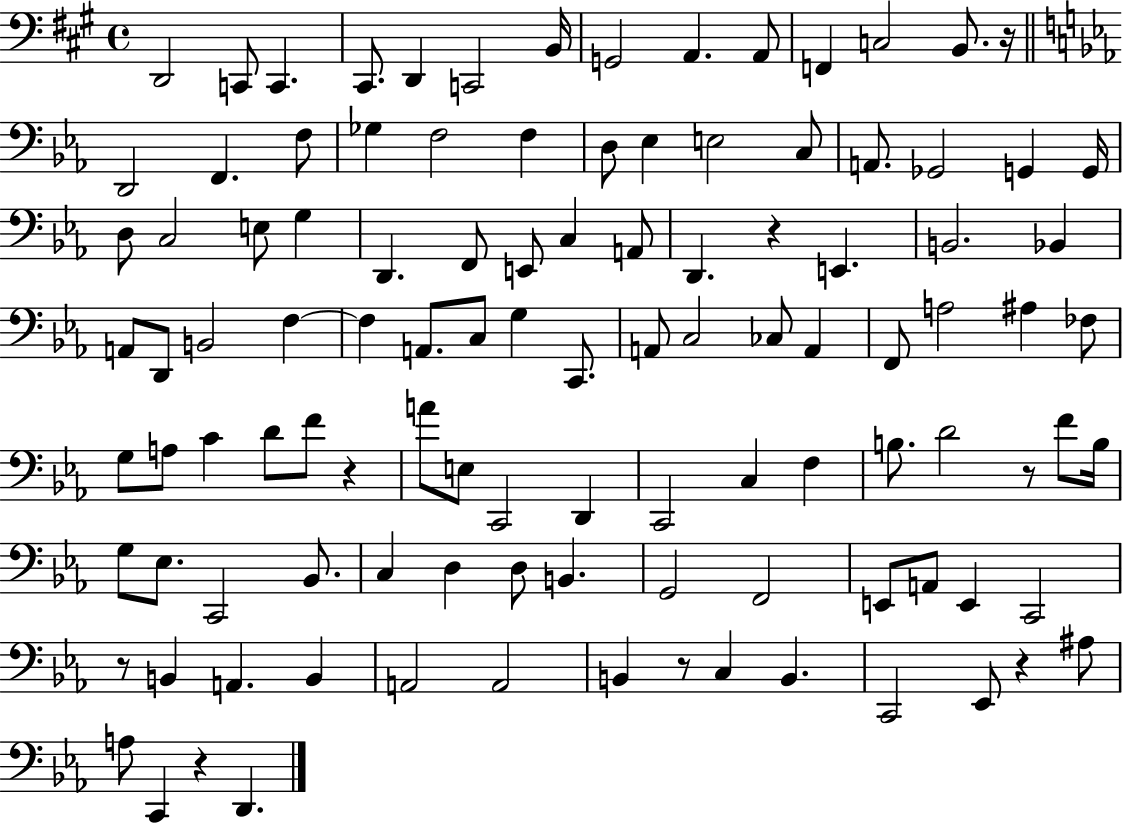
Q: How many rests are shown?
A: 8